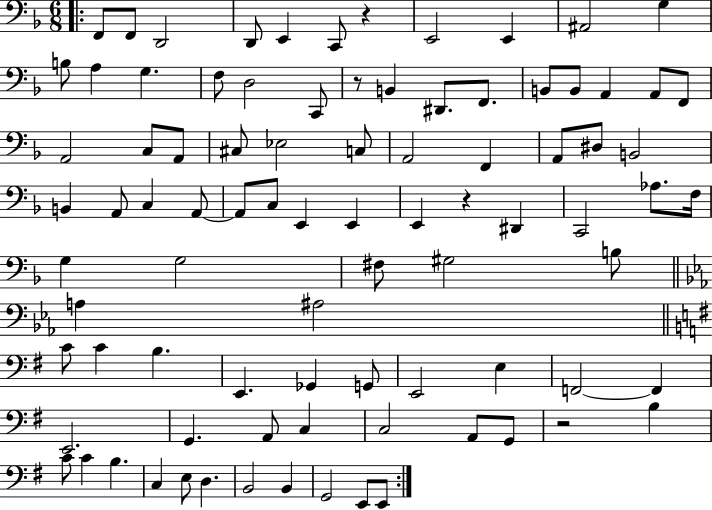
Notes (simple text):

F2/e F2/e D2/h D2/e E2/q C2/e R/q E2/h E2/q A#2/h G3/q B3/e A3/q G3/q. F3/e D3/h C2/e R/e B2/q D#2/e. F2/e. B2/e B2/e A2/q A2/e F2/e A2/h C3/e A2/e C#3/e Eb3/h C3/e A2/h F2/q A2/e D#3/e B2/h B2/q A2/e C3/q A2/e A2/e C3/e E2/q E2/q E2/q R/q D#2/q C2/h Ab3/e. F3/s G3/q G3/h F#3/e G#3/h B3/e A3/q A#3/h C4/e C4/q B3/q. E2/q. Gb2/q G2/e E2/h E3/q F2/h F2/q E2/h. G2/q. A2/e C3/q C3/h A2/e G2/e R/h B3/q C4/e C4/q B3/q. C3/q E3/e D3/q. B2/h B2/q G2/h E2/e E2/e